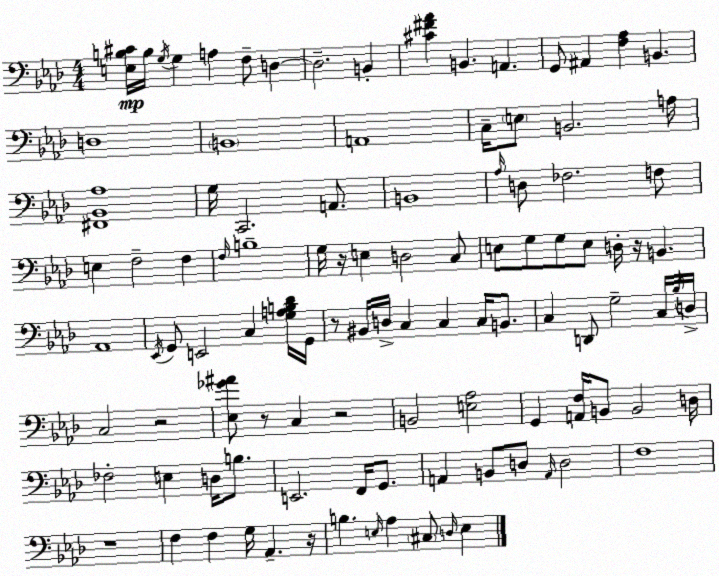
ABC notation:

X:1
T:
M:4/4
L:1/8
K:Fm clef=bass
!mp![=E,=B,^C]/2 =B,/2 {/G,/2} G,2 =A,2 !tenuto!F, =D,2- | !tenuto!=D,6 .=B,,2 | [^C^FA]2 =B,,3 =A,,3 | G,, ^A,,2 [F,_A,]2 =B,,3 |
=D,8 | =B,,8 | =A,,8 | !tenuto!C,/2 =E, =B,,6 =A,/2 |
[^F,,B,,A,]8 | G,/2 C,,6 =A,,3/2 | =B,,8 | {A,/2} =D, _F,6 =F, |
=E,2 !tenuto!F,4 F,2 | {F,/2} !tenuto!=B,8 | G,/2 z/2 =E,2 =D,4 C, | =E, G, G, =E, .=D,/2 z/2 =B,,3 |
A,,8 | {/E,,/2} G,, =E,,4 C,2 [G,=A,=B,D]/2 G,,/2 | z ^B,,/2 !accent!=D,/2 C,2 C,2 C,/2 =B,,3/2 | C,2 =D,, !tenuto!G,4 C,/2 {/B,/2} !accent!=D,/2 |
C,4 z4 | [E,_G^A] z C,2 z4 | =B,,4 [=E,A,]4 | G,,2 [=A,,F,]/2 =B,, =B,,4 =D,/2 |
._F,4 =E,2 =D,/2 =B,3/2 | =E,,6 F,,/2 G,,3/2 | =A,,2 =B,, =D, {=A,,/2} =D,4 | F,8 |
z8 | F,2 F,2 G,/2 !tenuto!A,,3 z/2 | =B,3 {=E,/2} A,2 ^C, {=D,/2} =E,2 |]